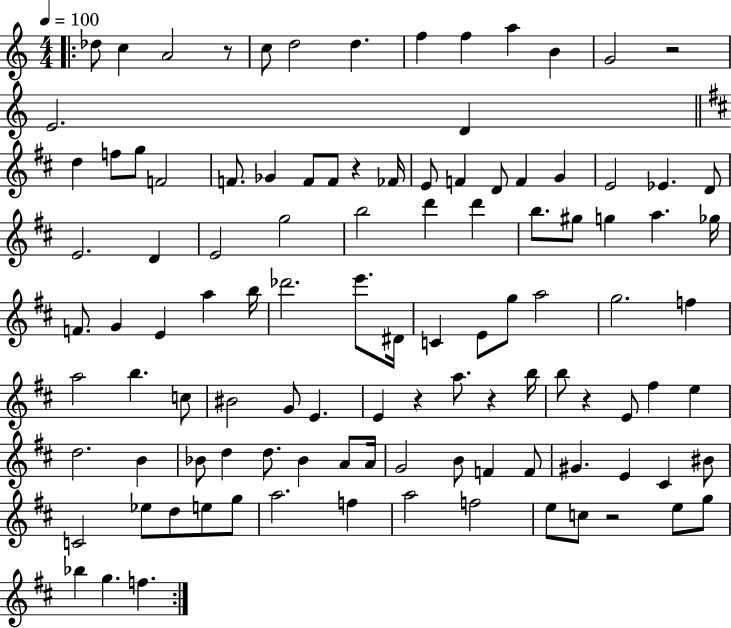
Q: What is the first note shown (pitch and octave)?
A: Db5